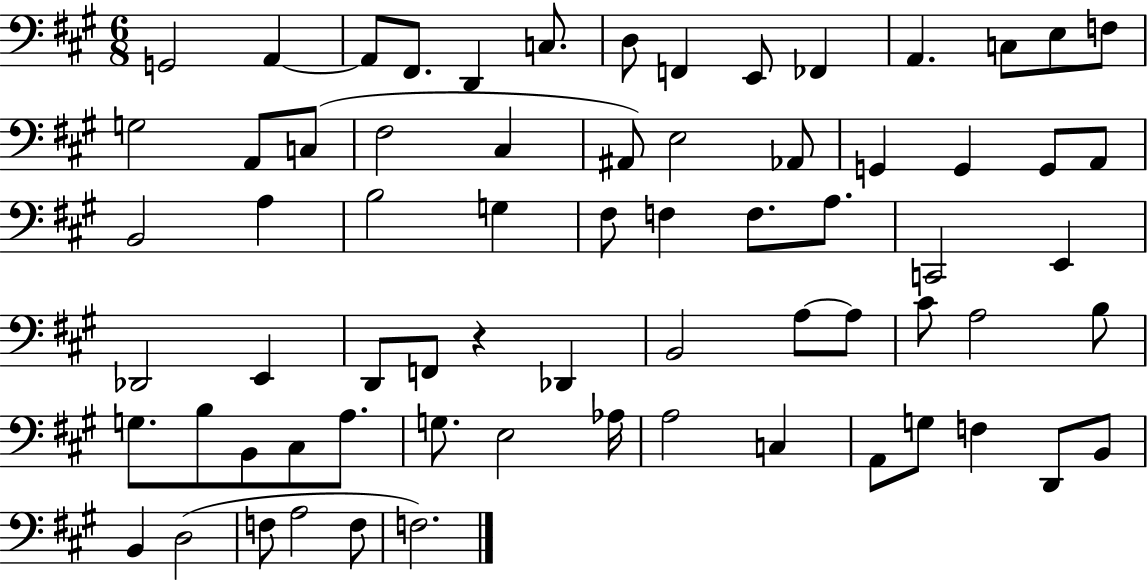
G2/h A2/q A2/e F#2/e. D2/q C3/e. D3/e F2/q E2/e Fb2/q A2/q. C3/e E3/e F3/e G3/h A2/e C3/e F#3/h C#3/q A#2/e E3/h Ab2/e G2/q G2/q G2/e A2/e B2/h A3/q B3/h G3/q F#3/e F3/q F3/e. A3/e. C2/h E2/q Db2/h E2/q D2/e F2/e R/q Db2/q B2/h A3/e A3/e C#4/e A3/h B3/e G3/e. B3/e B2/e C#3/e A3/e. G3/e. E3/h Ab3/s A3/h C3/q A2/e G3/e F3/q D2/e B2/e B2/q D3/h F3/e A3/h F3/e F3/h.